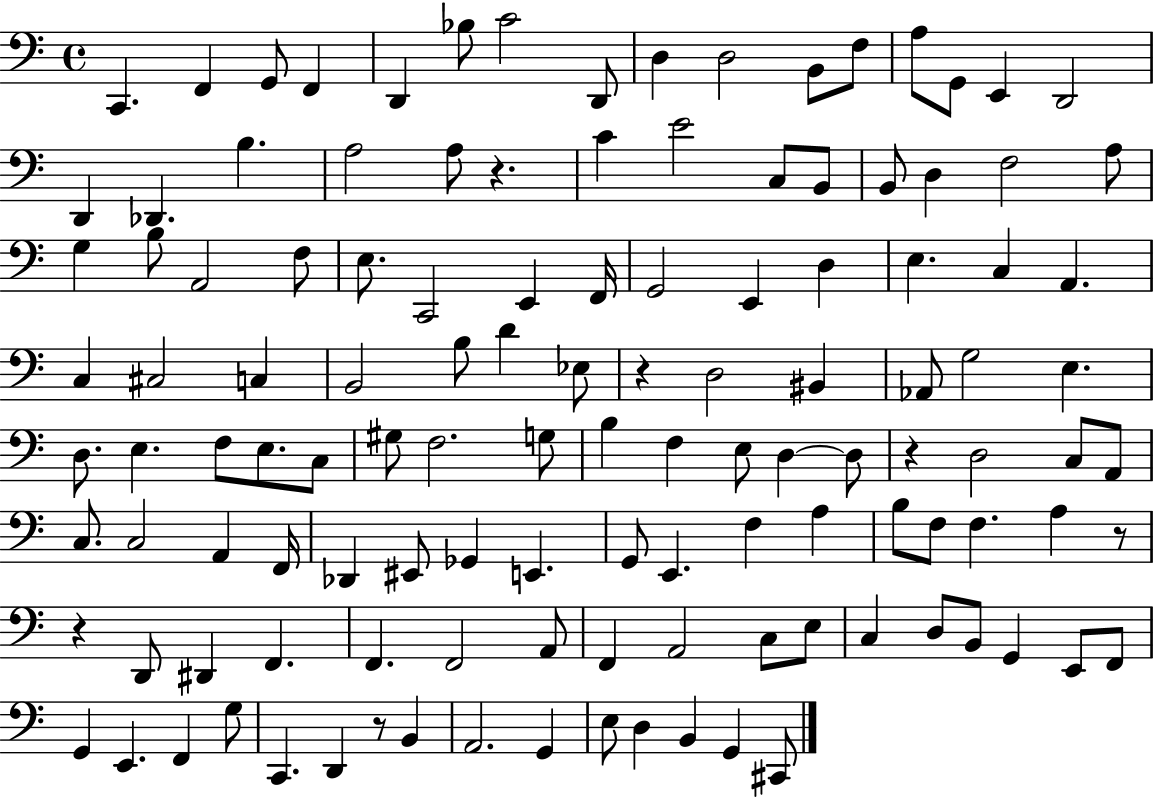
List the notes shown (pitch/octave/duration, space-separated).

C2/q. F2/q G2/e F2/q D2/q Bb3/e C4/h D2/e D3/q D3/h B2/e F3/e A3/e G2/e E2/q D2/h D2/q Db2/q. B3/q. A3/h A3/e R/q. C4/q E4/h C3/e B2/e B2/e D3/q F3/h A3/e G3/q B3/e A2/h F3/e E3/e. C2/h E2/q F2/s G2/h E2/q D3/q E3/q. C3/q A2/q. C3/q C#3/h C3/q B2/h B3/e D4/q Eb3/e R/q D3/h B#2/q Ab2/e G3/h E3/q. D3/e. E3/q. F3/e E3/e. C3/e G#3/e F3/h. G3/e B3/q F3/q E3/e D3/q D3/e R/q D3/h C3/e A2/e C3/e. C3/h A2/q F2/s Db2/q E#2/e Gb2/q E2/q. G2/e E2/q. F3/q A3/q B3/e F3/e F3/q. A3/q R/e R/q D2/e D#2/q F2/q. F2/q. F2/h A2/e F2/q A2/h C3/e E3/e C3/q D3/e B2/e G2/q E2/e F2/e G2/q E2/q. F2/q G3/e C2/q. D2/q R/e B2/q A2/h. G2/q E3/e D3/q B2/q G2/q C#2/e